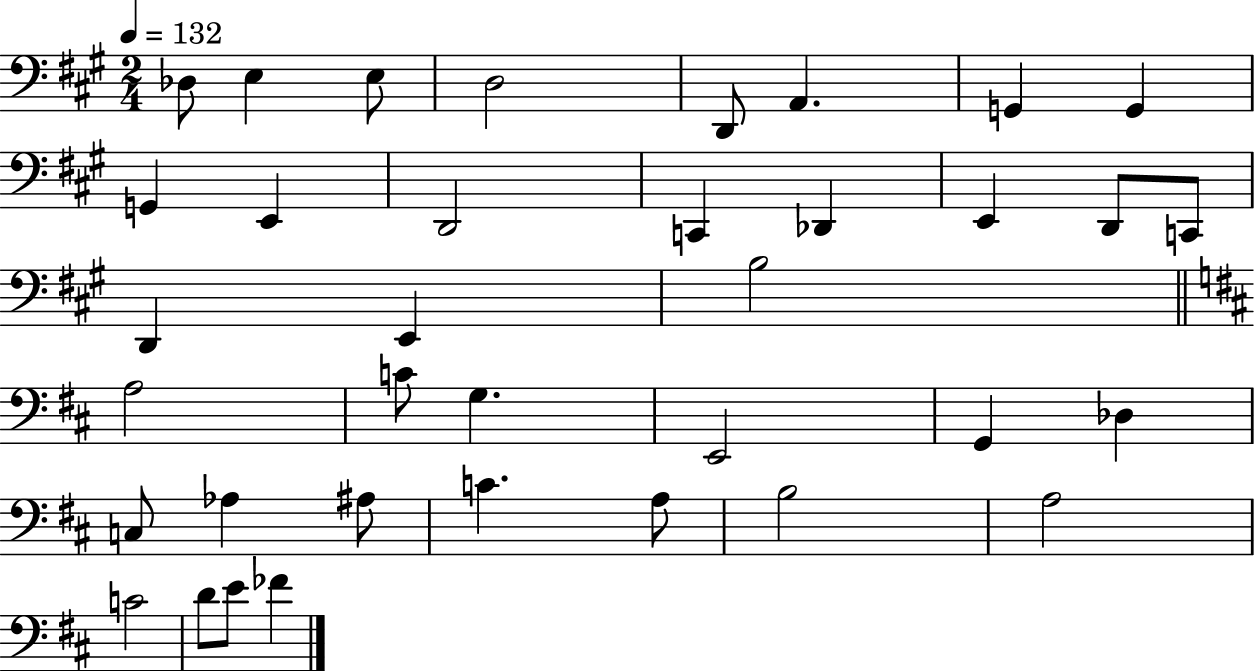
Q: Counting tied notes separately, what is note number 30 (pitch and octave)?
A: A3